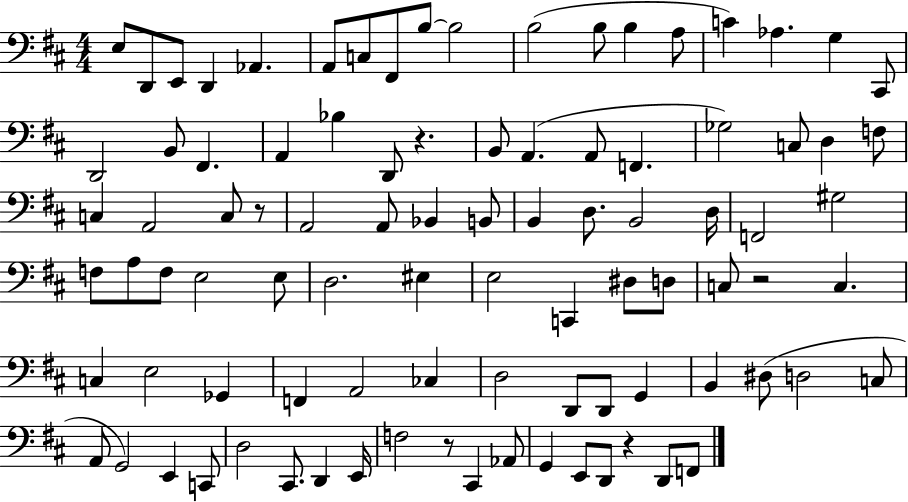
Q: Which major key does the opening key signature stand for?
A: D major